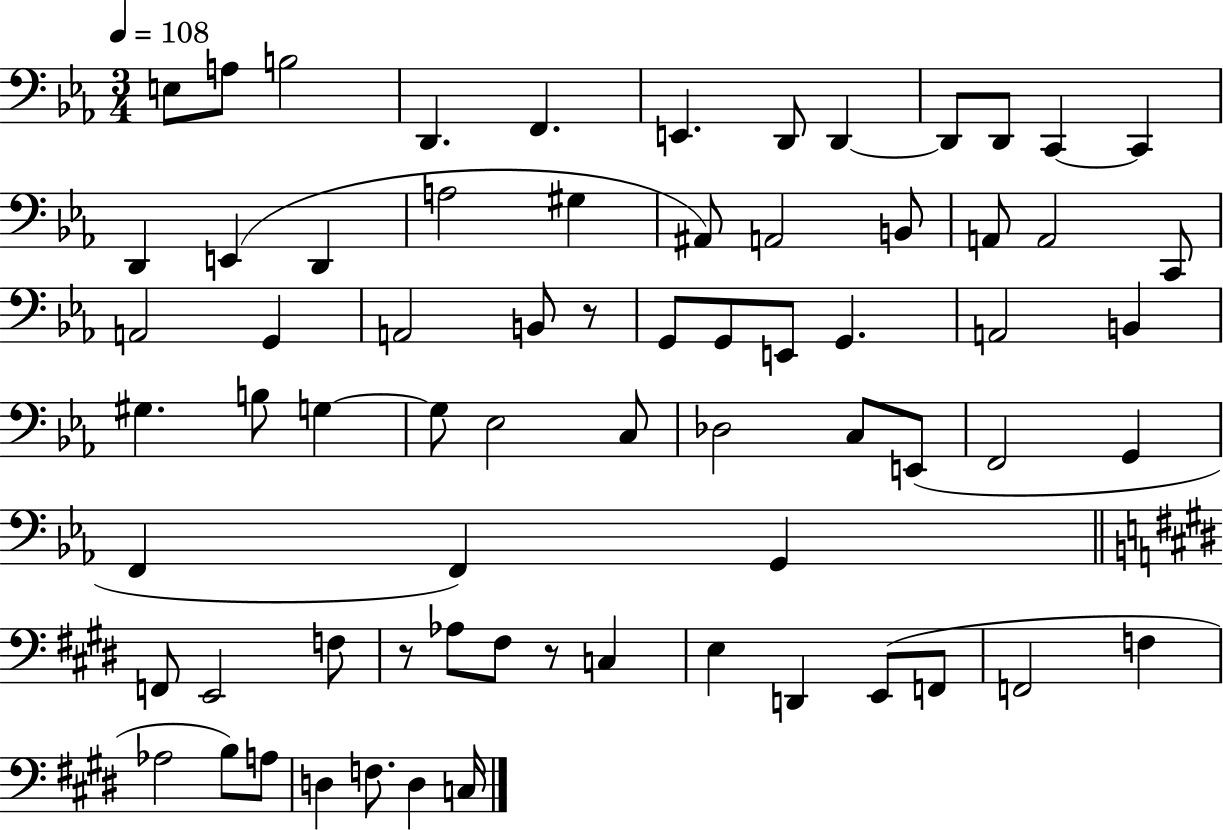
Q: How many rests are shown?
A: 3